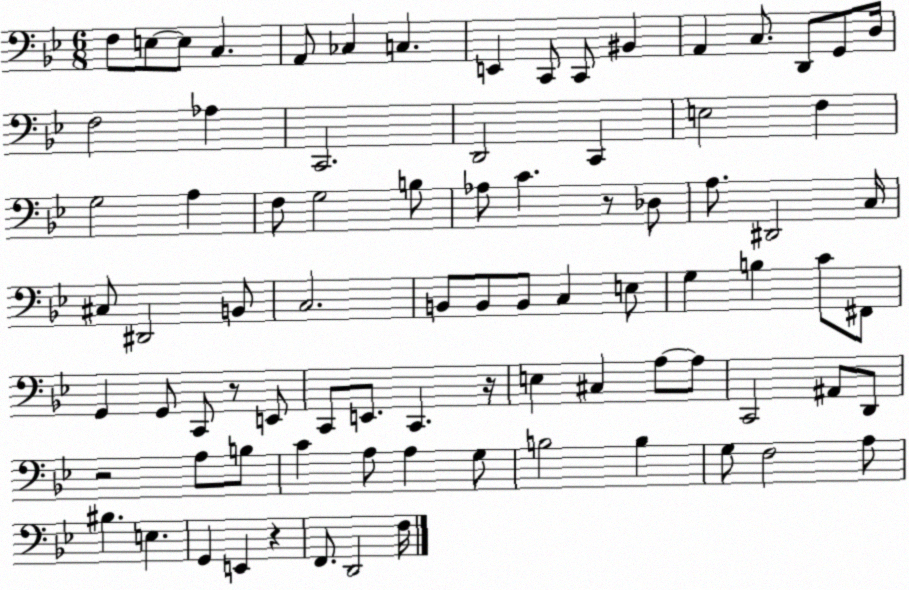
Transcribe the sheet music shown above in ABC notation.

X:1
T:
M:6/8
L:1/8
K:Bb clef=bass
F, =E,- =E, C,3 | A,, _C,2 =C,3 | =E,,2 C,, C,, ^B,,2 | A,,2 C,3/2 D,, G,, D,/2 |
F,4 _A,2 | C,,6 | D,,4 C,,2 | =E,4 F,2 |
G,4 A,2 | F, G,4 =B, | _A, C3 z _D, | A,3/2 ^D,,4 C,/2 |
^C, ^D,,4 =B,, | C,6 | =B,, =B,, =B,, C,2 =E, | G,2 =B,2 C ^F,, |
G,,2 G,, C,, z =E,, | C,, =E,,3/2 C,,3 z/2 | =E,2 ^C,2 A,- A, | C,,4 ^A,, D,, |
z4 A, =B, | C2 A, A,2 G, | =B,4 =B,2 | G, F,4 A, |
^B,3 =E,3 | G,,2 =E,,2 z2 | F,,3/2 D,,4 F,/2 |]